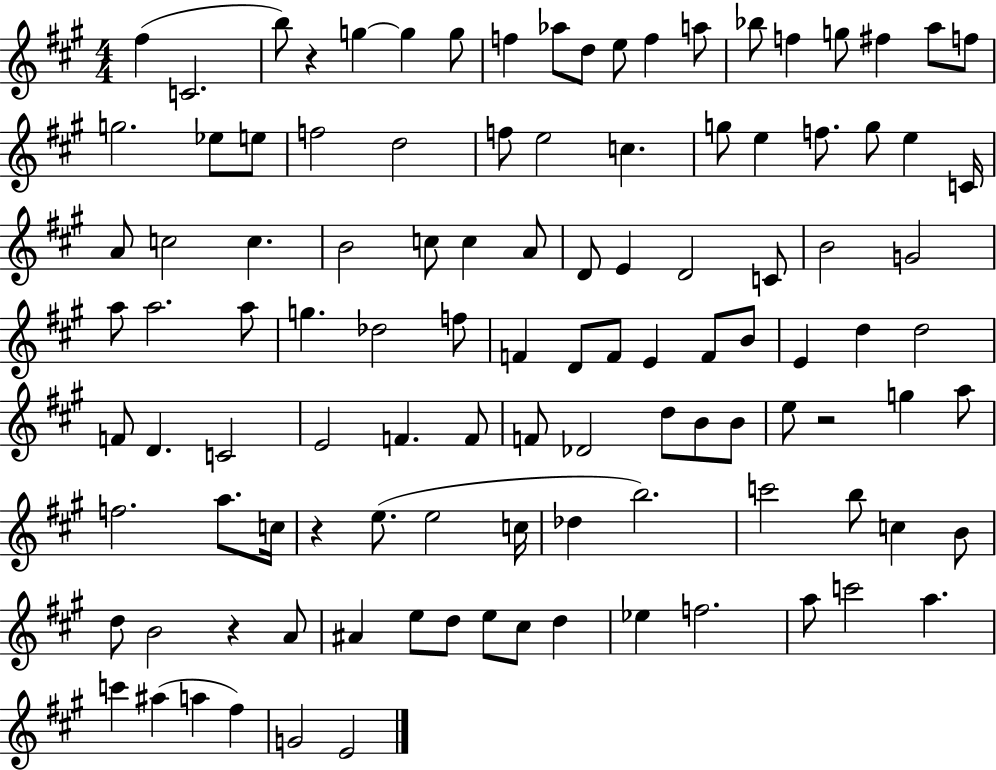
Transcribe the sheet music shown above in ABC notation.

X:1
T:
M:4/4
L:1/8
K:A
(f2 =C6 | b) z2 =g2- =g2 =g | =f2 _a d e =f2 =a | _b =f2 =g ^f2 a =f |
=g6 _e =e | =f4 d4 | =f e4 =c3 | =g e2 =f3/2 =g e2 =C/2 |
A =c4 =c3 | B4 =c =c2 A | D E2 D4 =C | B4 =G4 |
a a6 a | =g3 _d4 =f | =F2 D =F E2 =F B | E2 d2 d4 |
=F D3 =C4 | E4 =F3 =F | =F _D4 =d B B | e z4 =g2 a |
=f6 a3/2 =c/2 | z2 (e3/2 e4 =c/2 | _d2 b6) | =c'4 b =c2 B |
d B4 z2 A | ^A2 e d e c d2 | _e2 =f6 | a =c'4 a3 |
=c'2 (^a2 =a2 f2) | =G4 E4 |]